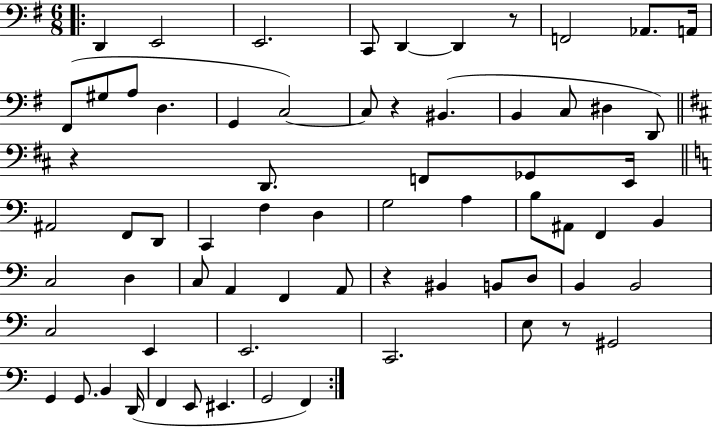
X:1
T:
M:6/8
L:1/8
K:G clef=bass
|: D,,2 E,,4 | E,,6 | C,, D,,2- D,,2 z | =F,,4 _A,,3/2 =A,,/2 |
(F,, ^G, A, D,3 | G,,2 C,4-) | C, z2 (^B,,3 | B,,2 C, ^D,2 =D,,) ||
K:D clef=bass
z2 D,,3/2 =F,, _G,, E,,/2 ||
K:Am clef=bass
^A,,4 F,, D,, | C,,2 F,2 D,2 | G,4 A,2 | B, ^A,, F,,2 B,,2 |
C,4 D,2 | C, A,,2 F,,2 A,, | z2 ^B,,2 =B,, D, | B,,2 B,,4 |
C,4 E,,2 | E,,6 | C,,6 | E, z ^G,,4 |
G,,2 G,,3/2 B,,2 (D,,/2 | F,,2 E,, ^E,,3 | G,,4 F,,2) :|